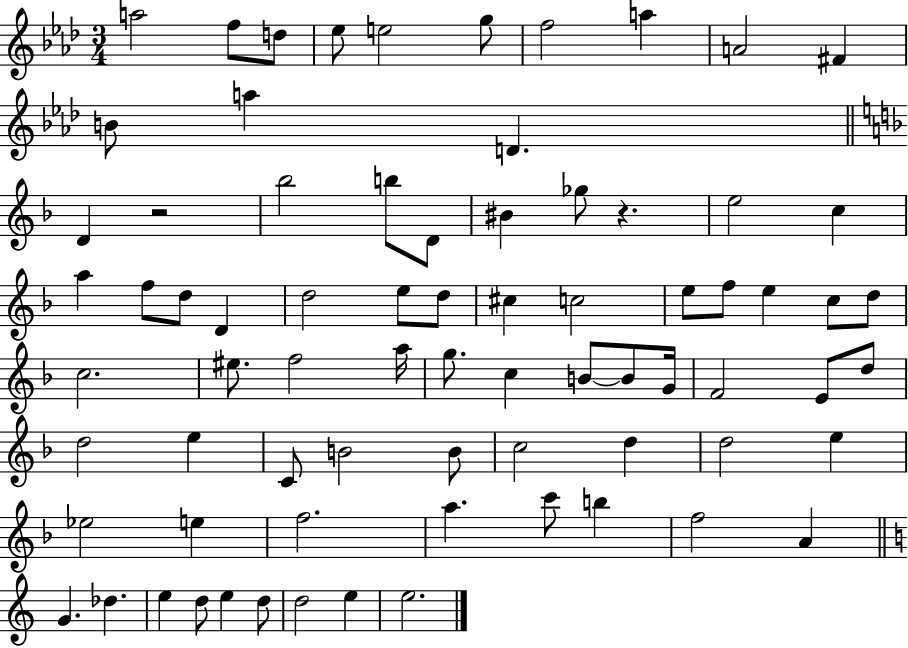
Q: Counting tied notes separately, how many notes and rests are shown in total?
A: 75